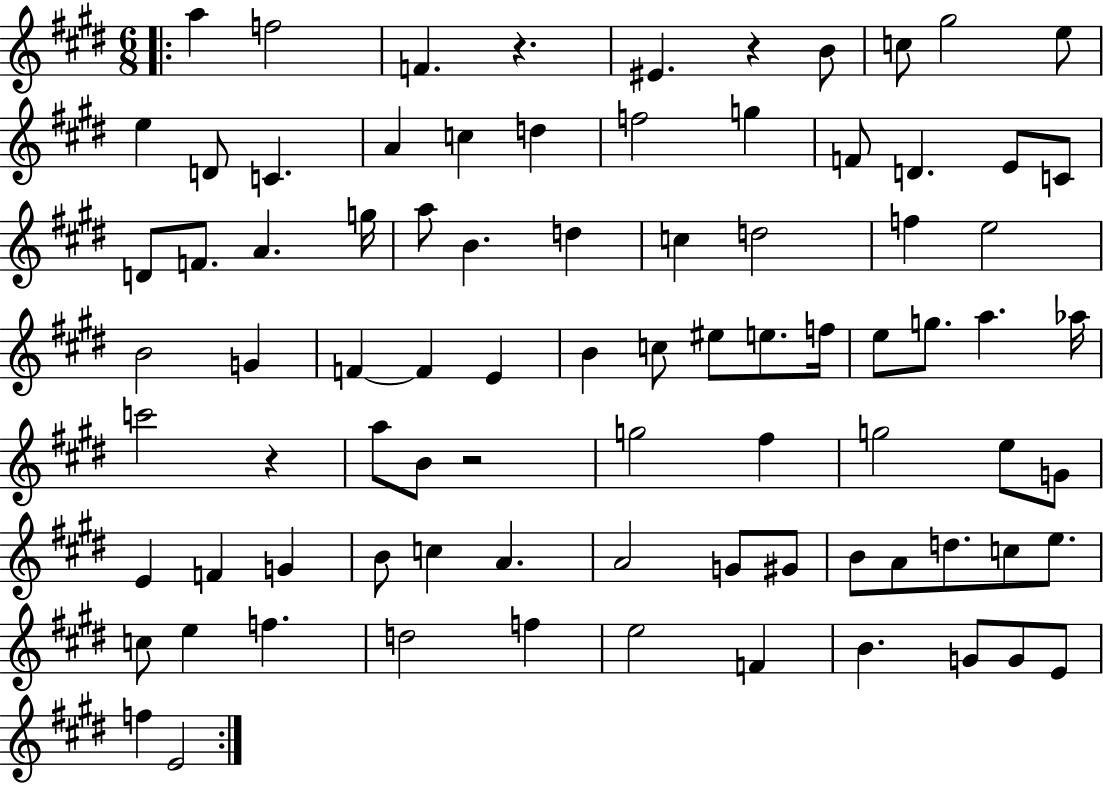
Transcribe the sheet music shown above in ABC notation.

X:1
T:
M:6/8
L:1/8
K:E
|: a2 =f4 | =F3 z3 | ^E3 z2 B | =c g4 e |
e2 =D =C3 | A2 =c2 =d2 | =f4 =g2 | =F =D3 E =C |
=D =F3/2 A3 =g/2 | a B3 =d2 | =c2 =d4 | =f2 e4 |
B4 =G2 | =F2- =F2 E2 | B2 =c ^e =e3/2 =f/2 | e =g3/2 a3 _a/2 |
=c'4 z2 | a B z4 | =g4 f2 | =g4 e =G |
E2 =F2 =G2 | B =c2 A3 | A4 =G ^G | B A =d3/2 =c e3/2 |
=c e2 =f3 | =d4 =f2 | e4 =F2 | B3 =G =G E |
=f2 E4 :|